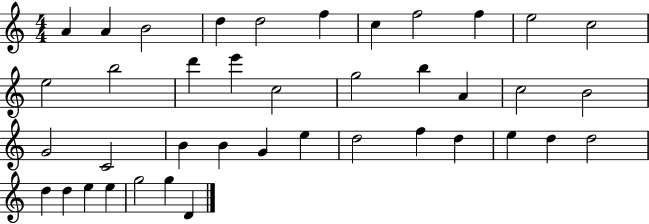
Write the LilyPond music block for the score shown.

{
  \clef treble
  \numericTimeSignature
  \time 4/4
  \key c \major
  a'4 a'4 b'2 | d''4 d''2 f''4 | c''4 f''2 f''4 | e''2 c''2 | \break e''2 b''2 | d'''4 e'''4 c''2 | g''2 b''4 a'4 | c''2 b'2 | \break g'2 c'2 | b'4 b'4 g'4 e''4 | d''2 f''4 d''4 | e''4 d''4 d''2 | \break d''4 d''4 e''4 e''4 | g''2 g''4 d'4 | \bar "|."
}